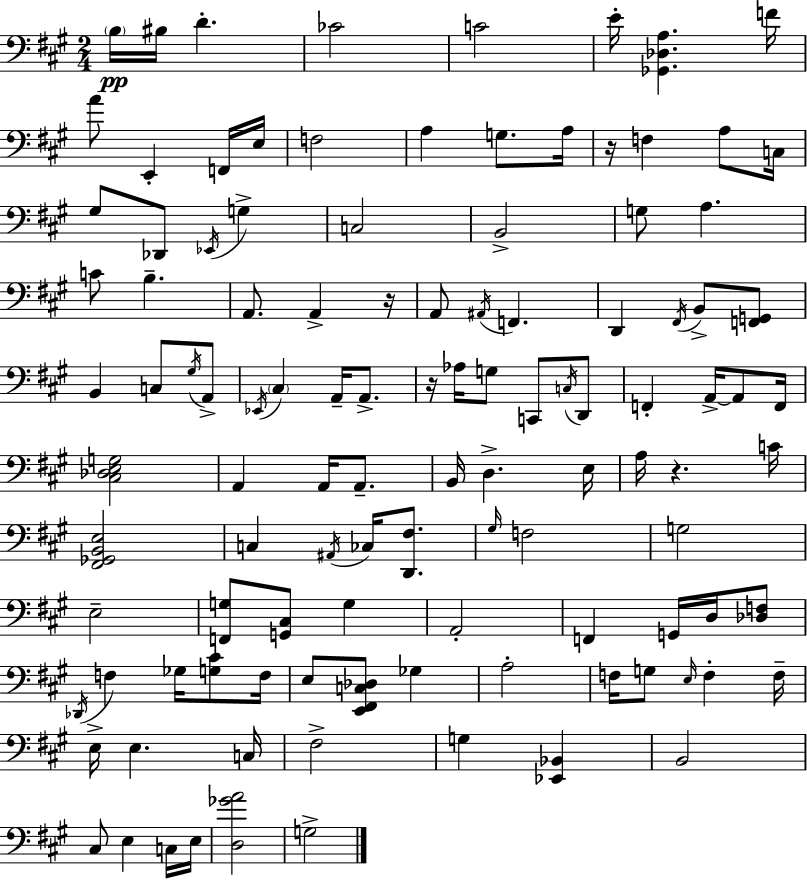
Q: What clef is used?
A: bass